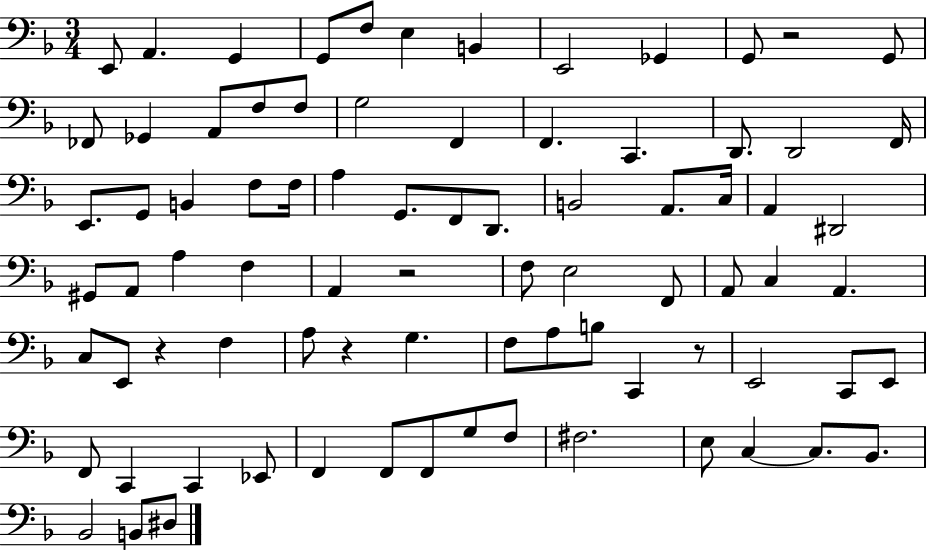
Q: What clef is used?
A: bass